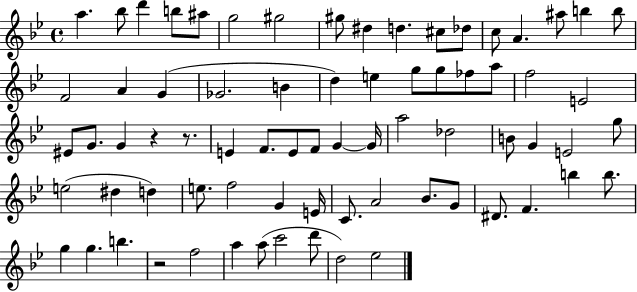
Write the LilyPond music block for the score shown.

{
  \clef treble
  \time 4/4
  \defaultTimeSignature
  \key bes \major
  a''4. bes''8 d'''4 b''8 ais''8 | g''2 gis''2 | gis''8 dis''4 d''4. cis''8 des''8 | c''8 a'4. ais''8 b''4 b''8 | \break f'2 a'4 g'4( | ges'2. b'4 | d''4) e''4 g''8 g''8 fes''8 a''8 | f''2 e'2 | \break eis'8 g'8. g'4 r4 r8. | e'4 f'8. e'8 f'8 g'4~ g'16 | a''2 des''2 | b'8 g'4 e'2 g''8 | \break e''2( dis''4 d''4) | e''8. f''2 g'4 e'16 | c'8. a'2 bes'8. g'8 | dis'8. f'4. b''4 b''8. | \break g''4 g''4. b''4. | r2 f''2 | a''4 a''8( c'''2 d'''8 | d''2) ees''2 | \break \bar "|."
}